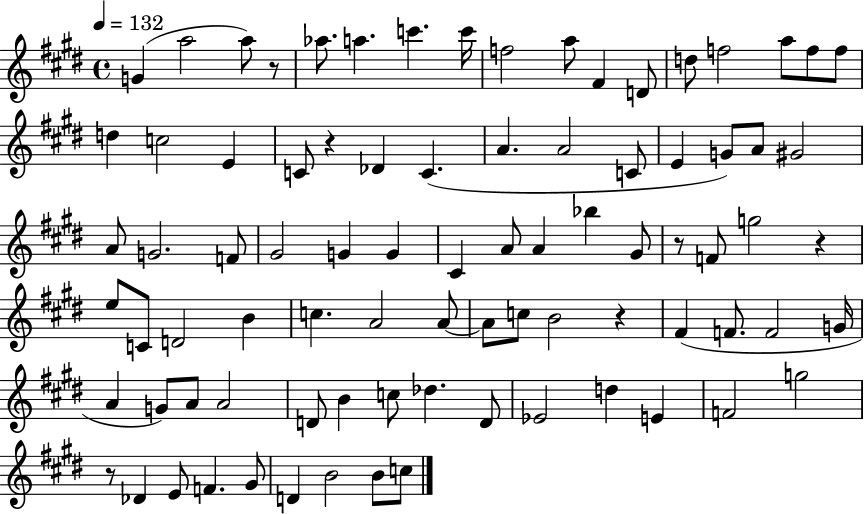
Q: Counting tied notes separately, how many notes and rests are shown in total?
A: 84